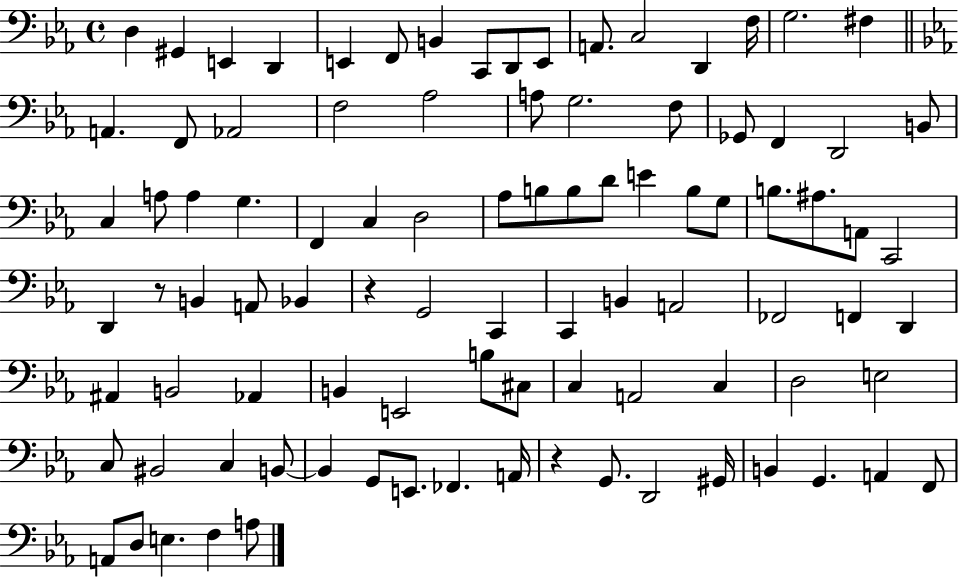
X:1
T:
M:C
L:1/8
K:Eb clef=bass
D,2 ^G,,2 =E,,2 D,,2 | =E,,2 F,, =B,,2 C,, D,, =E,, | =A,,3/2 C,4 D,,2 F,/2 | G,6 ^F,2 ||
K:Eb clef=bass
=A,,3 F,, _A,,4 | F,4 A,4 | =A, G,6 F, | _G,, F,,2 D,,4 =B,, |
C,2 =A, =A,2 G,3 | F,,2 C,2 D,4 | A, =B, =B, D =E2 =B, G, | =B,3/2 ^A,3/2 =A,, C,,4 |
D,,2 z =B,,2 =A,, _B,,2 | z2 G,,4 C,,2 | C,,2 =B,,2 =A,,4 | _F,,4 =F,,2 D,,2 |
^A,,2 =B,,4 _A,,2 | =B,,2 =E,,4 =B, ^C, | C,2 =A,,4 C,2 | D,4 =E,4 |
C, ^B,,4 C,2 =B,,- | =B,,2 G,, =E,,3/2 _F,,3 =A,,/2 | z2 G,,3/2 D,,4 ^G,,/2 | =B,,2 G,,3 =A,,2 F,, |
=A,, D, =E,3 F,2 =A, |]